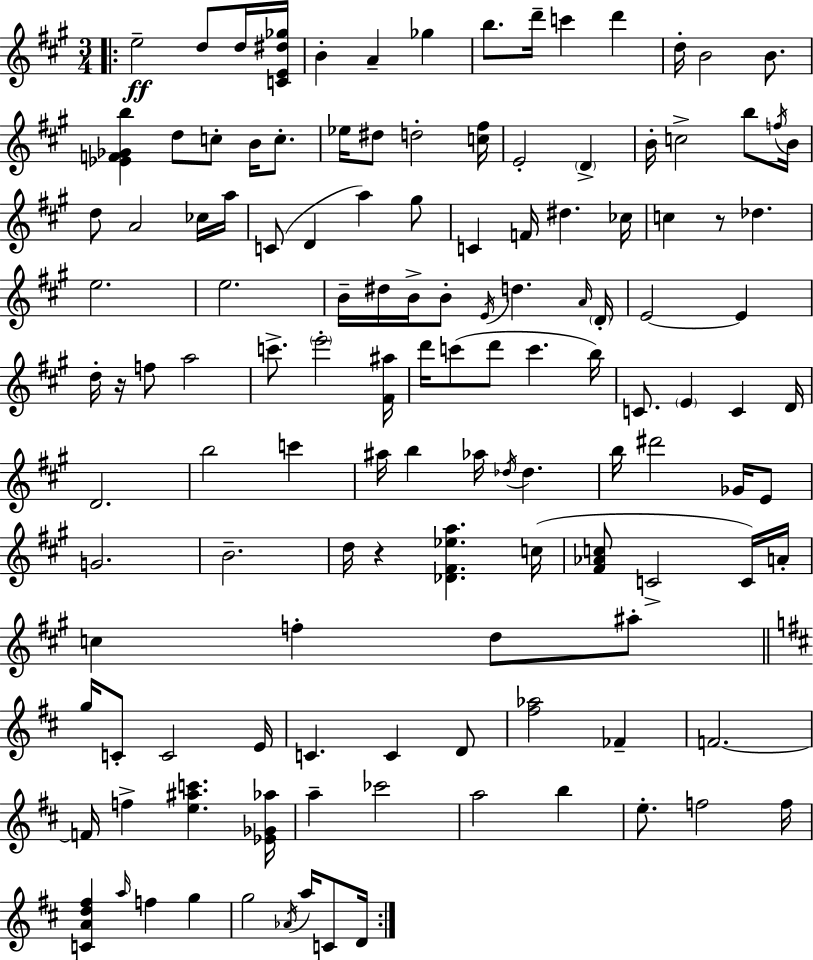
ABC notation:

X:1
T:
M:3/4
L:1/8
K:A
|: !ff!!tenuto!e4 d d/2 [=CE^d_g]/2 | .B2 !tenuto!A2 _g2 | b3/2 !tenuto!d'/2 =c'2 d'2 | .d/2 B4 B3/2 |
[_E=F_Gb]2 d .=c B/2 .=c3/2 | _e/2 ^d .=d4 [=cf]/2 | .E4 !accent!D2 | .B/2 !accent!=c4 b {/=f/2} B/2 |
d A4 _c/2 a/2 | (=C D2 a2) g | =C2 =F/2 ^d3 _c/2 | =c2 z _d3 |
e6 | e6 | !tenuto!B/2 ^d/2 !accent!B/2 .B {/E/2} =d3 {A/2} .=D/2 | E4- E2 |
.d/2 z/2 =f a4 | !accent!=c'3/2 .e'4 [F^a]/2 | d'/2 (=c' d' =c'3 b/2) | =C3/2 E2 =C2 D/2 |
D6 | b4 =c'2 | ^a/2 b2 _a/2 {/_d/2} _d3 | b/2 ^d'4 _G/2 E |
=G6 | !tenuto!B6 | d/2 z2 [_DF_ea]3 (=c/2 | [F_A=c] !accent!=C4 =C/2) .=A/2 |
=c2 .=f2 d .^a ||
K:D
g/2 .=C =C4 E/2 | =C3 =C2 D | [f_a]4 !tenuto!_F2 | =F6- |
=F/2 !accent!=f2 [e^a=c']3 [_E_G_a]/2 | !tenuto!a2 _c'4 | a4 b2 | .e3/2 =f4 =f/2 |
[=CAdf]2 {a/2} =f2 g2 | g4 {/_A/2} =a/2 =C D/2 :|